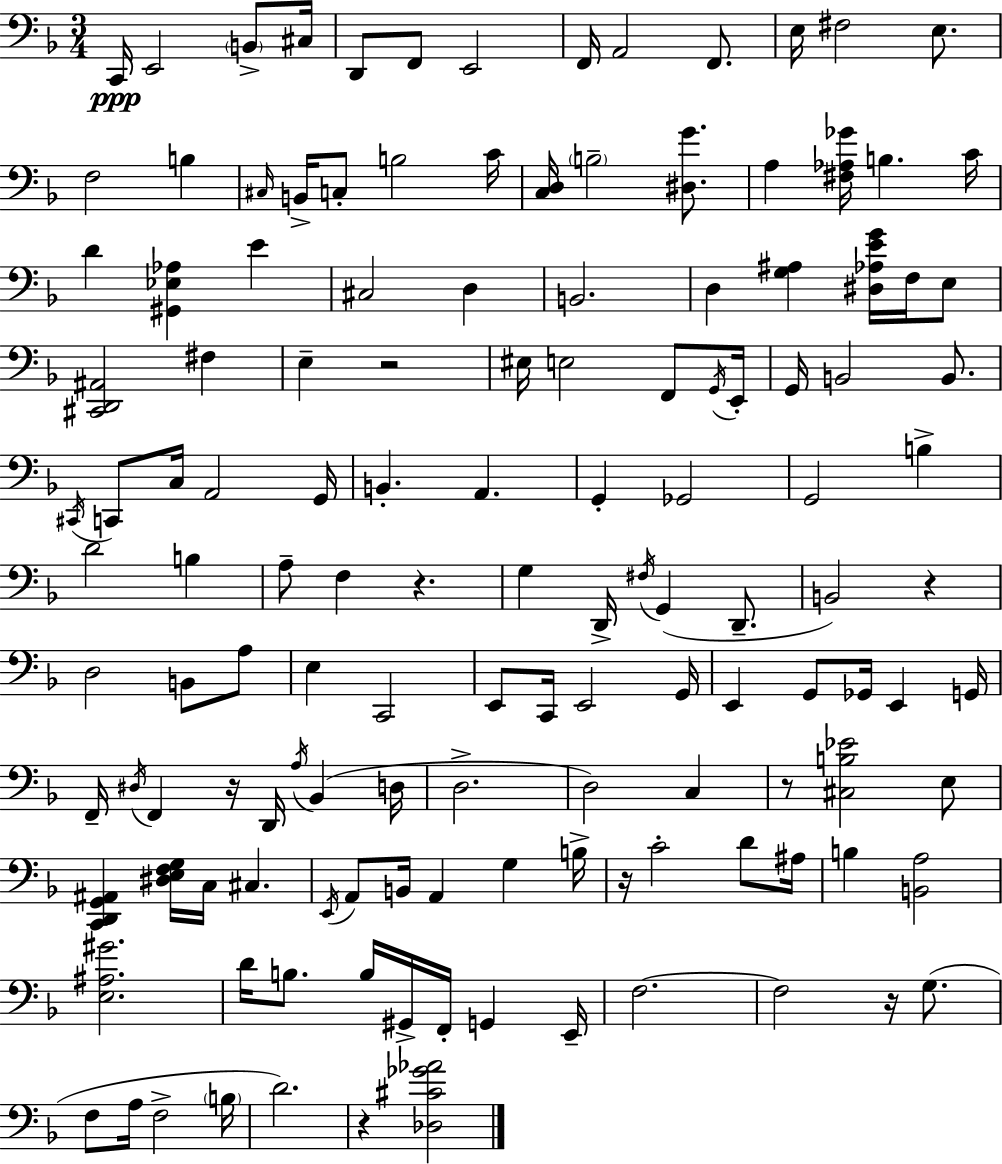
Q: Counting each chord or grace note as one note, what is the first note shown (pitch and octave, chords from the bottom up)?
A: C2